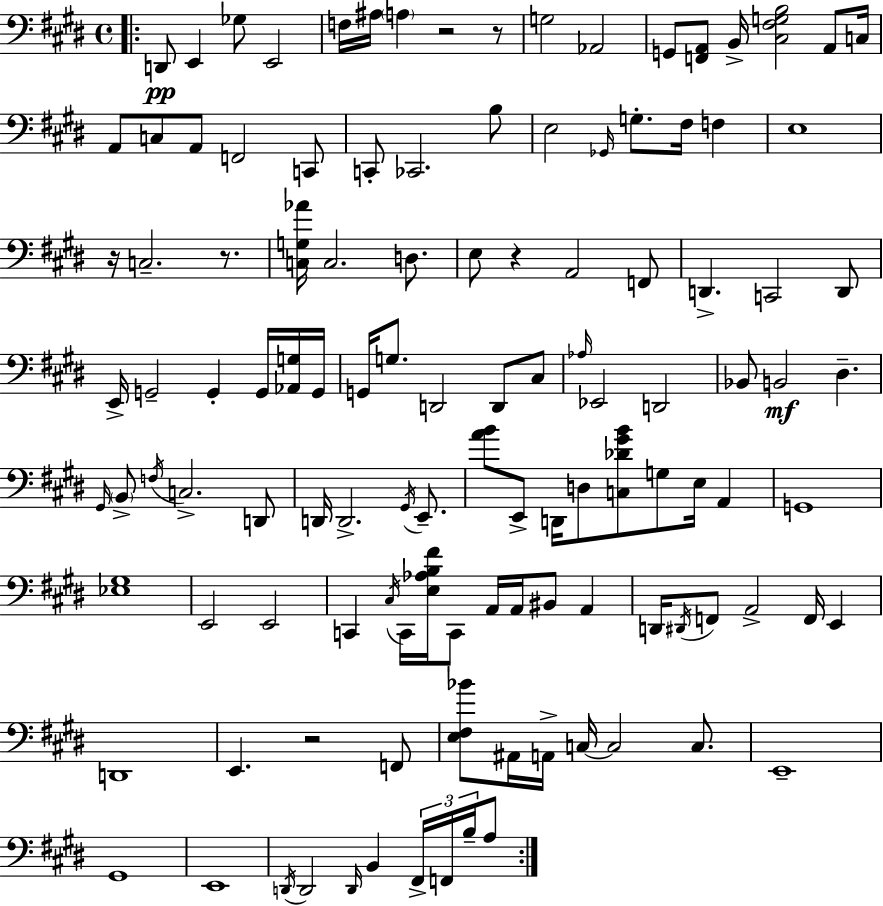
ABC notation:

X:1
T:
M:C
L:1/8
K:E clef=bass
|: !pp!=D,, E,,2 _G, E,,4 | =F,/2 ^A,/2 =A,2 z4 z | =G,4 _A,,4 | =G,, [=F,,A,,] !accent!B,,/2 [C,^F,=G,B,]4 A,, =C,/2 |
A,, =C, A,, =F,,4 =C,, | .=C,, _C,,6 B, | E,4 {_G,,/2} .=G,3/2 F,/2 =F,2 | E,8 |
z/2 !tenuto!=C,6 z3/2 | [=C,=G,_A]/2 =C,6 =D,3/2 | E, z2 A,,4 =F,, | !accent!=D,,3 =C,,4 =D,, |
!accent!E,,/2 !tenuto!=G,,4 .=G,,2 =G,,/2 [_A,,=G,]/2 =G,,/2 | =G,,/2 =G,3/2 =D,,4 =D,, C, | {_A,/2} _E,,4 =D,,4 | _B,, !mf!=B,,4 !tenuto!D,3 |
{G,,/2} !accent!B,, {/=F,/2} !accent!=C,6 =D,, | =D,,/2 !accent!=D,,6 {/G,,/2} !tenuto!E,,3/2 | [AB] !accent!E,, =D,,/2 =D, [=C,_DGB] =G, E,/2 A,,2 | =G,,8 |
[_E,G,]8 | E,,4 E,,4 | =C,,2 {/^C,/2} =C,,/2 [E,_A,B,F]/2 =C,, =A,,/2 =A,,/2 ^B,, =A,,2 | =D,,/2 {/^D,,/2} =F,, !accent!A,,4 =F,,/2 E,,2 |
=D,,8 | E,,3 z4 =F,, | [E,F,_B] ^A,,/2 !accent!=A,,/2 =C,/2- =C,4 =C,3/2 | !tenuto!E,,8 |
G,,8 | E,,8 | {/=D,,/2} =D,,4 {=D,,/2} B,,2 (3!accent!F,,/2 =F,,/2 !tenuto!B,/2 A, :|